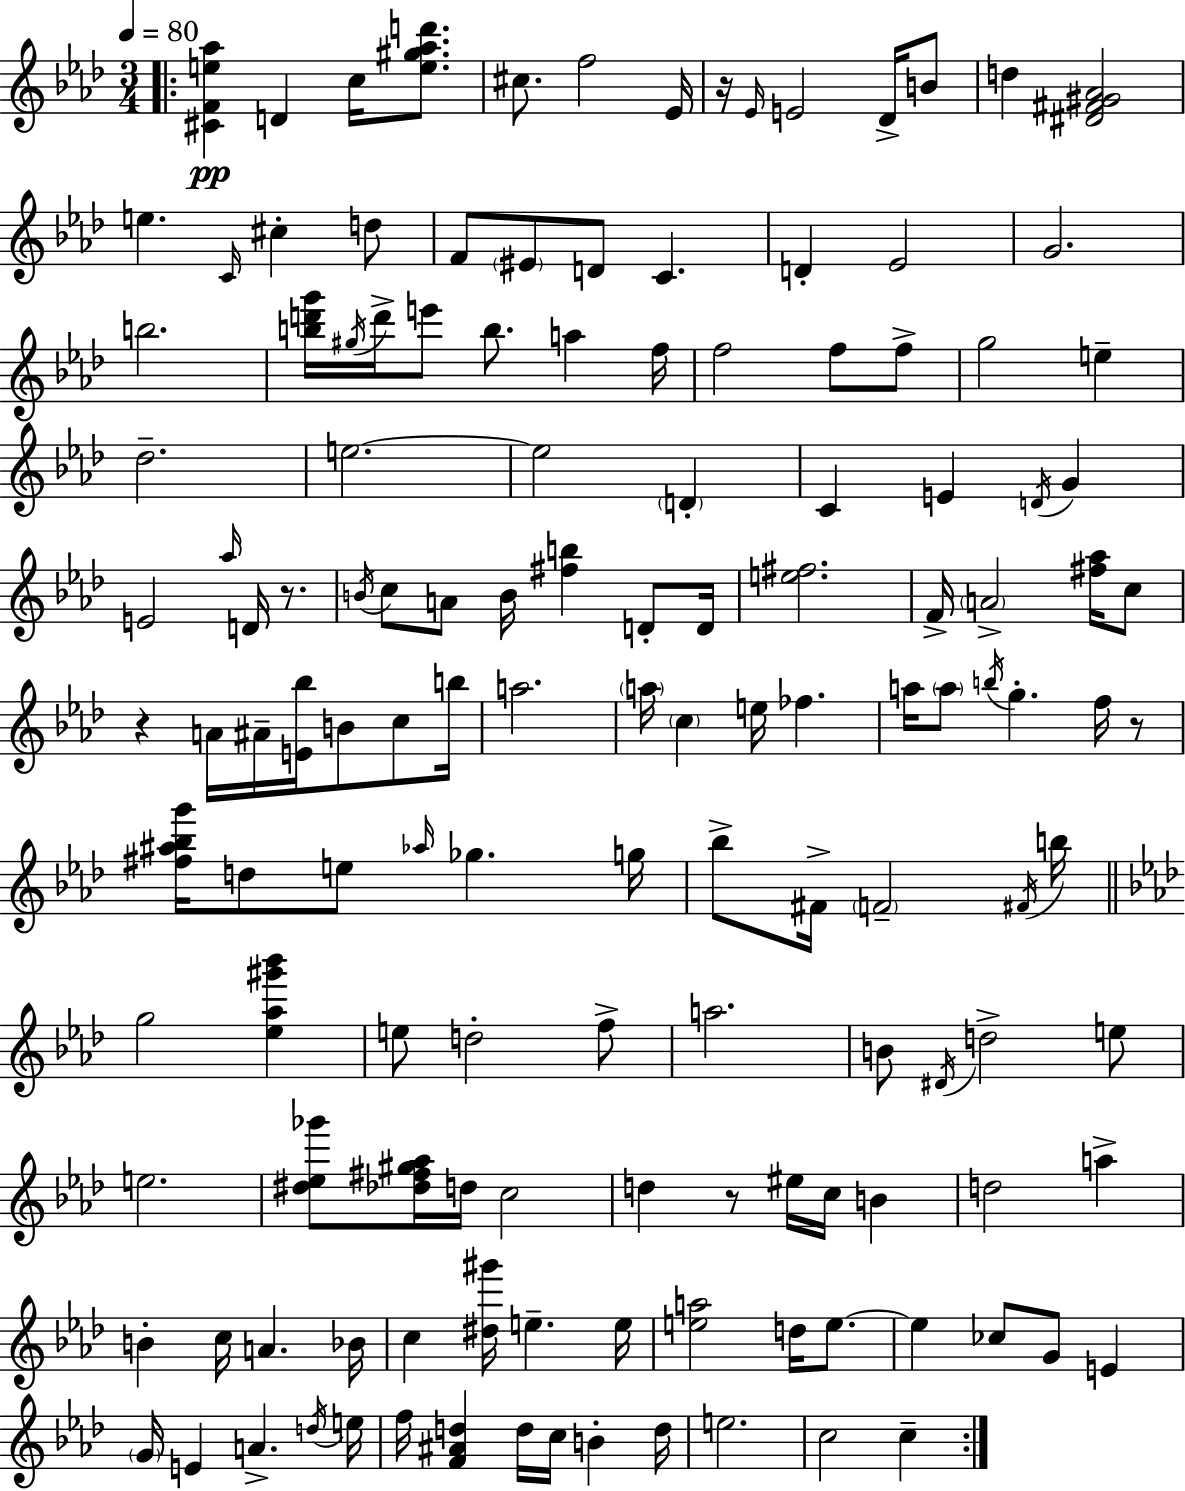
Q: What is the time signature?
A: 3/4